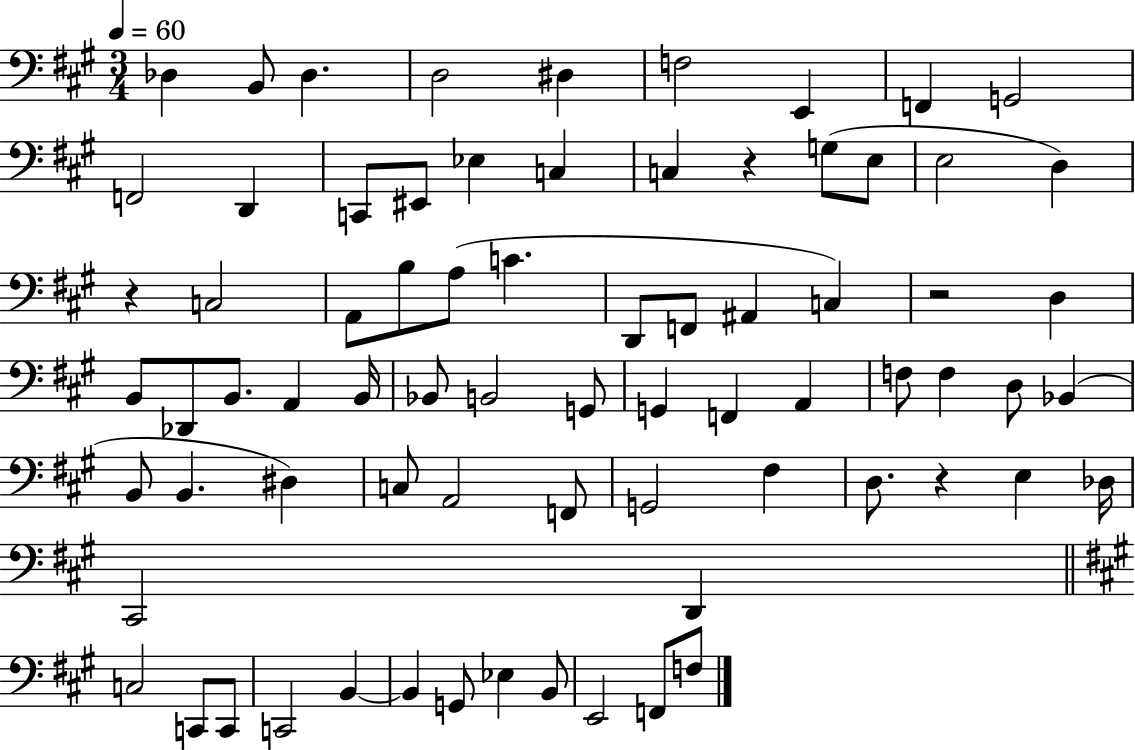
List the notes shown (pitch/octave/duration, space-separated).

Db3/q B2/e Db3/q. D3/h D#3/q F3/h E2/q F2/q G2/h F2/h D2/q C2/e E#2/e Eb3/q C3/q C3/q R/q G3/e E3/e E3/h D3/q R/q C3/h A2/e B3/e A3/e C4/q. D2/e F2/e A#2/q C3/q R/h D3/q B2/e Db2/e B2/e. A2/q B2/s Bb2/e B2/h G2/e G2/q F2/q A2/q F3/e F3/q D3/e Bb2/q B2/e B2/q. D#3/q C3/e A2/h F2/e G2/h F#3/q D3/e. R/q E3/q Db3/s C#2/h D2/q C3/h C2/e C2/e C2/h B2/q B2/q G2/e Eb3/q B2/e E2/h F2/e F3/e